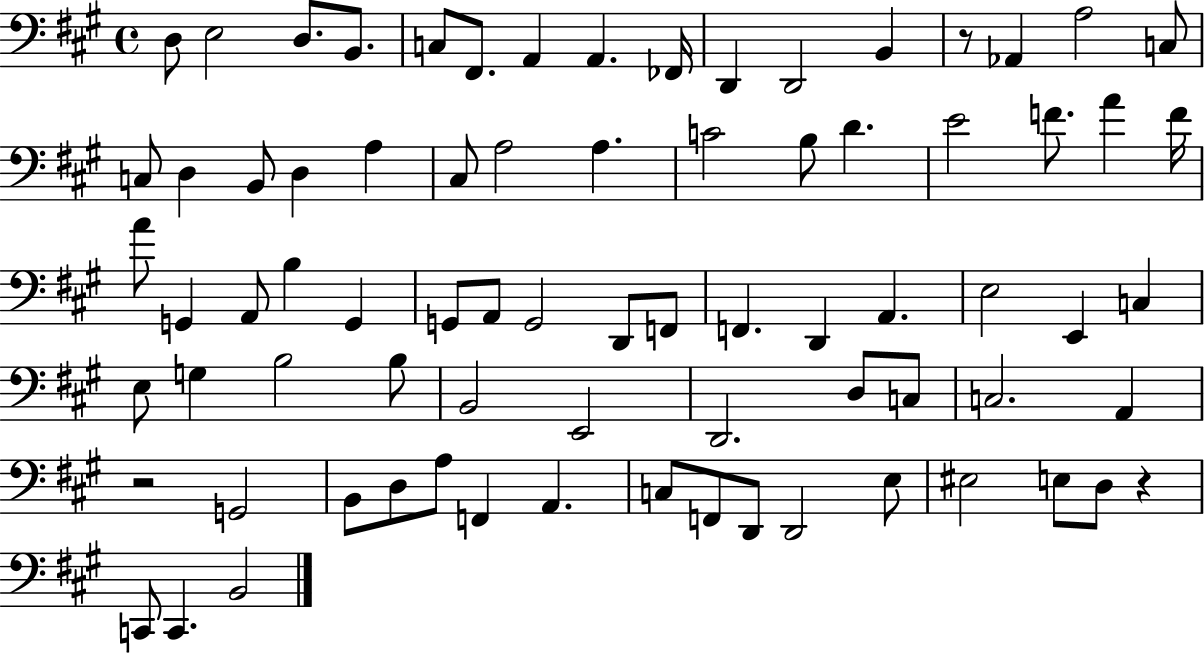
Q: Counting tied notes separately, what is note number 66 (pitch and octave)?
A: D2